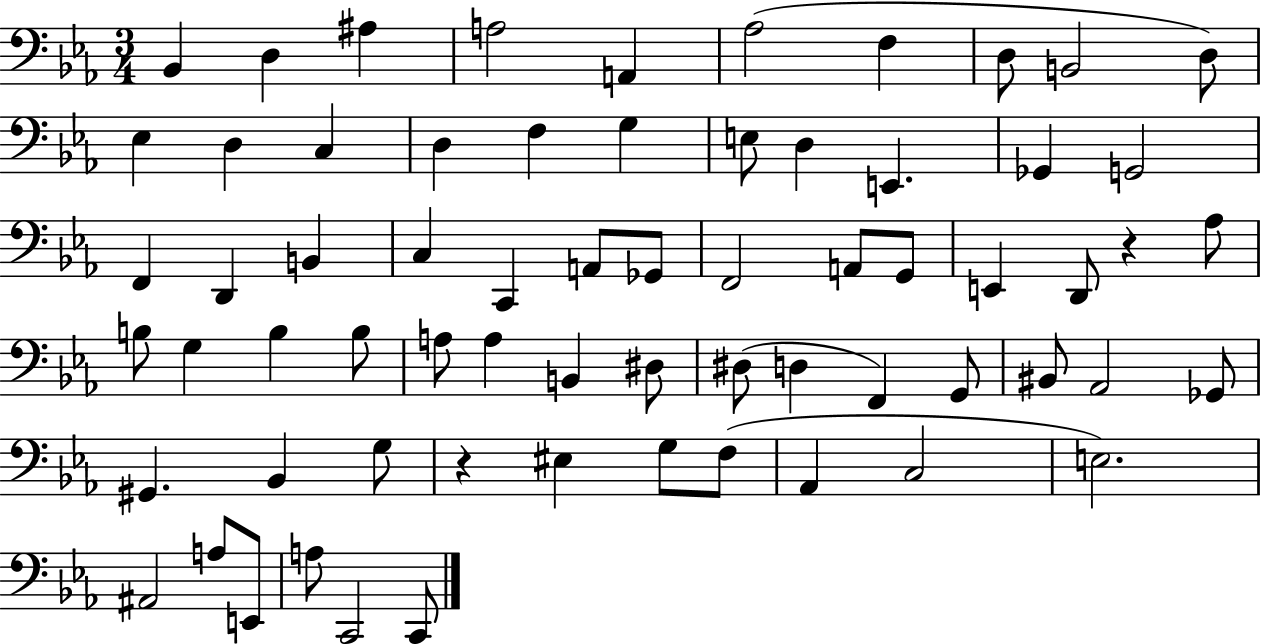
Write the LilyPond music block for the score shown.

{
  \clef bass
  \numericTimeSignature
  \time 3/4
  \key ees \major
  bes,4 d4 ais4 | a2 a,4 | aes2( f4 | d8 b,2 d8) | \break ees4 d4 c4 | d4 f4 g4 | e8 d4 e,4. | ges,4 g,2 | \break f,4 d,4 b,4 | c4 c,4 a,8 ges,8 | f,2 a,8 g,8 | e,4 d,8 r4 aes8 | \break b8 g4 b4 b8 | a8 a4 b,4 dis8 | dis8( d4 f,4) g,8 | bis,8 aes,2 ges,8 | \break gis,4. bes,4 g8 | r4 eis4 g8 f8( | aes,4 c2 | e2.) | \break ais,2 a8 e,8 | a8 c,2 c,8 | \bar "|."
}